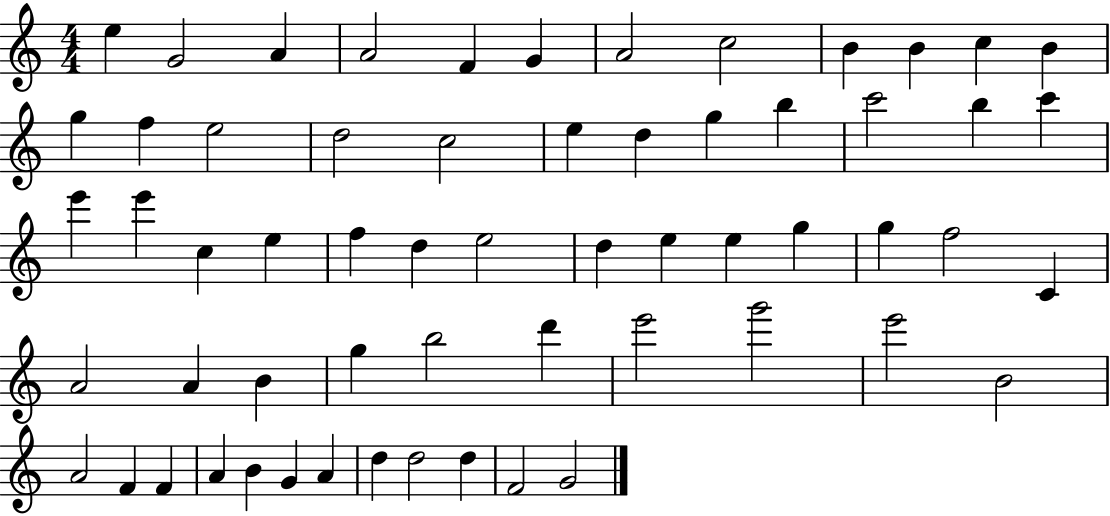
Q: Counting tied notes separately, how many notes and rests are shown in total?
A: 60